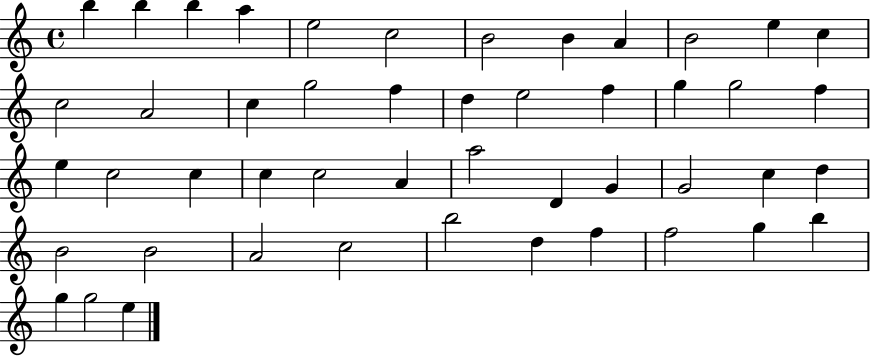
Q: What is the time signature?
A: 4/4